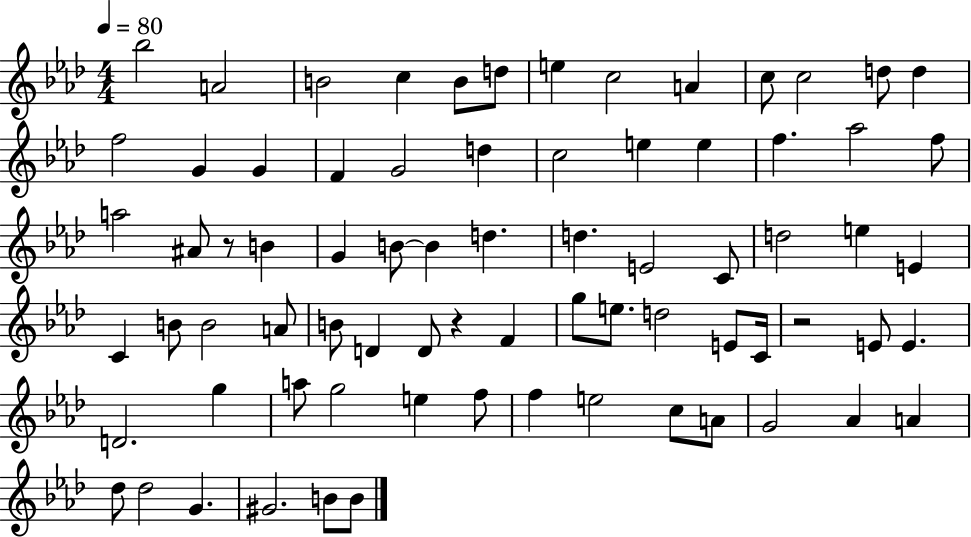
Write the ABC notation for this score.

X:1
T:
M:4/4
L:1/8
Q:1/4=80
K:Ab
b4 =A4 | =B4 c2 =B =d | =e2 c4 =A2 | c c4 =d =d2 |
f4 G2 G2 | F2 G4 =d2 | c4 =e2 =e2 | f3 a4 f |
=a4 ^A z =B2 | G2 =B- =B2 =d3 | =d3 =E4 C | =d4 =e2 =E2 |
C2 =B =B4 =A | =B =D2 =D z2 F2 | g =e3/2 =d4 =E C/2 | z4 =E =E3 |
=D6 g2 | =a g4 =e2 f | f2 =e4 c =A | G4 A2 =A2 |
d d4 G3 | ^G6 =B =B |]